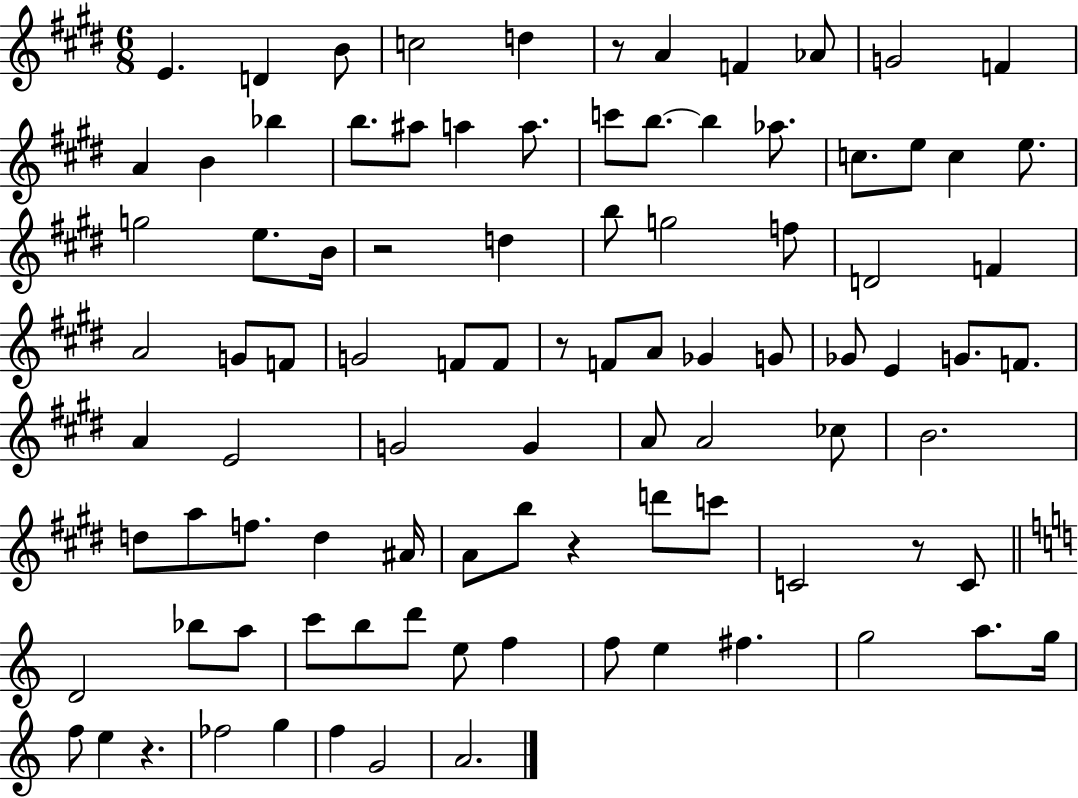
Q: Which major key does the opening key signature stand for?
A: E major